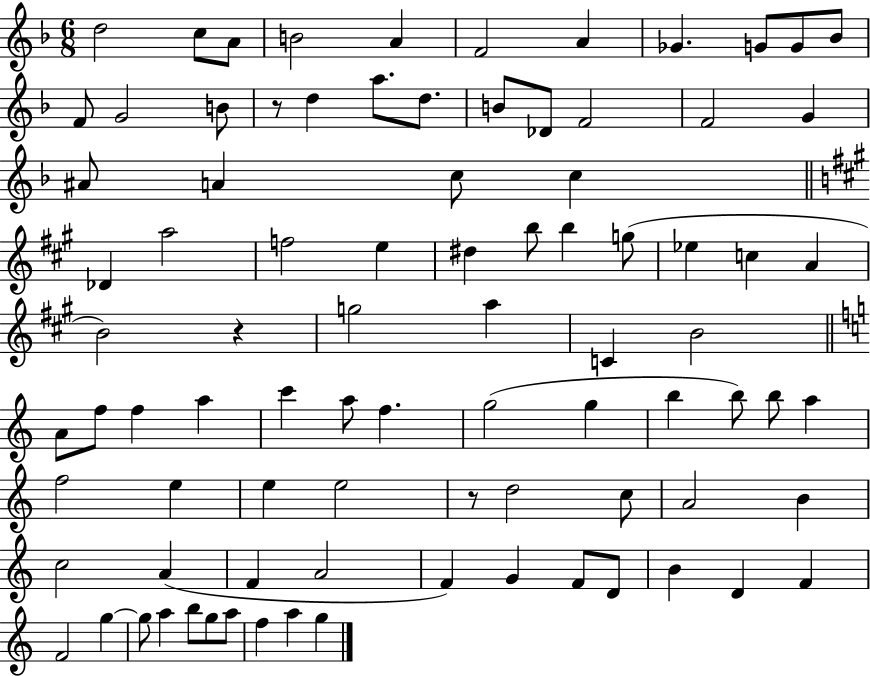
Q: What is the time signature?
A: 6/8